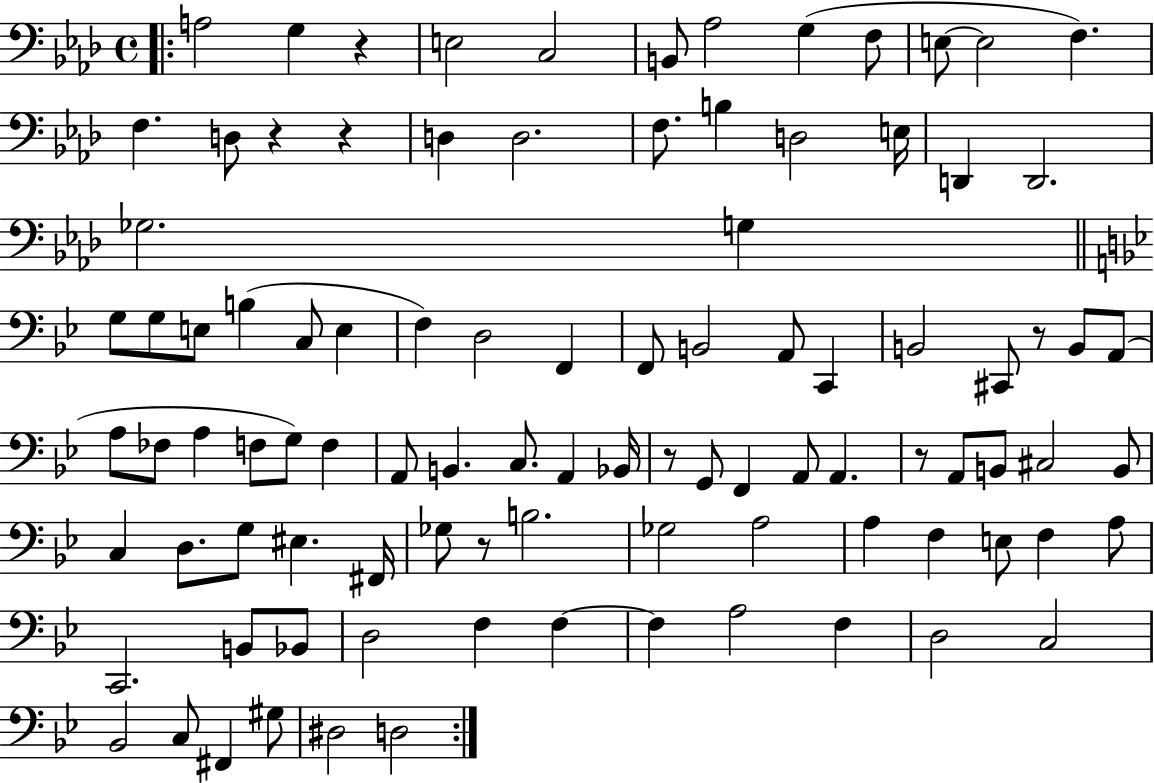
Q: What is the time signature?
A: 4/4